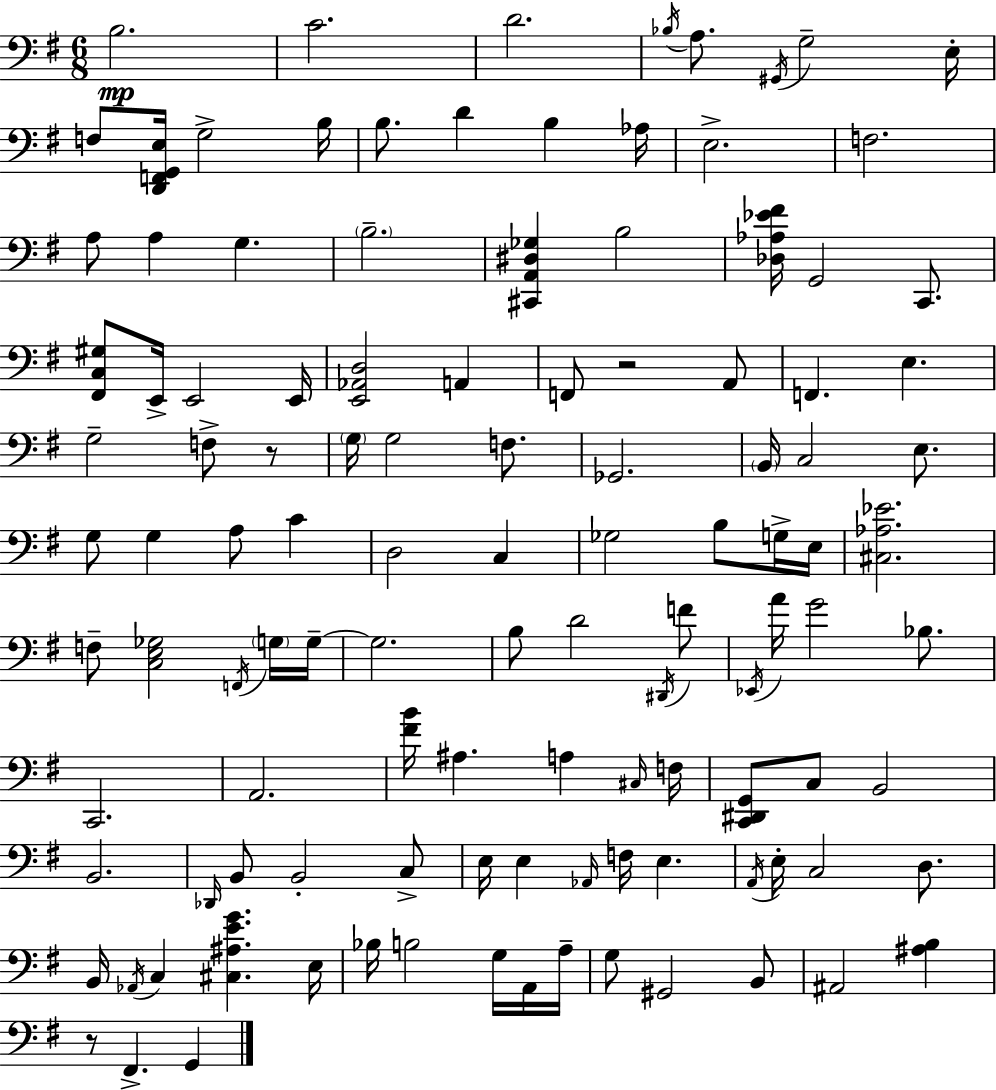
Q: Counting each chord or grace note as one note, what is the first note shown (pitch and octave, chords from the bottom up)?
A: B3